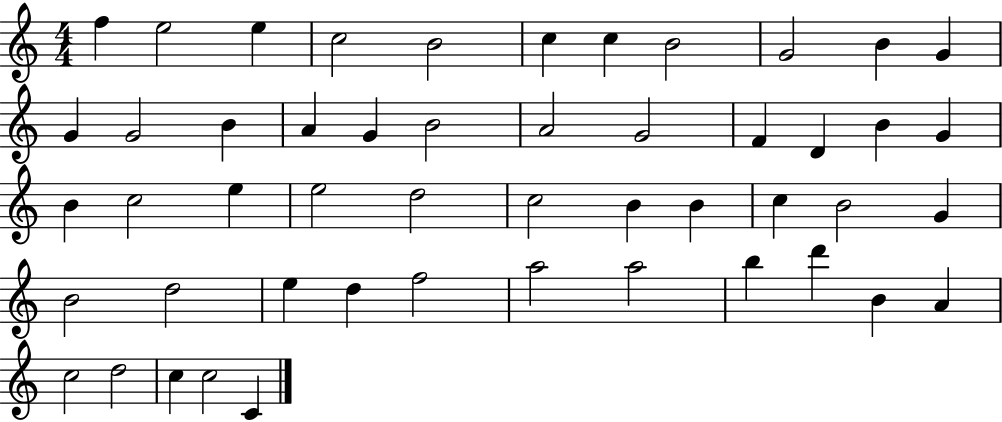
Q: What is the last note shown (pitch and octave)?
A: C4